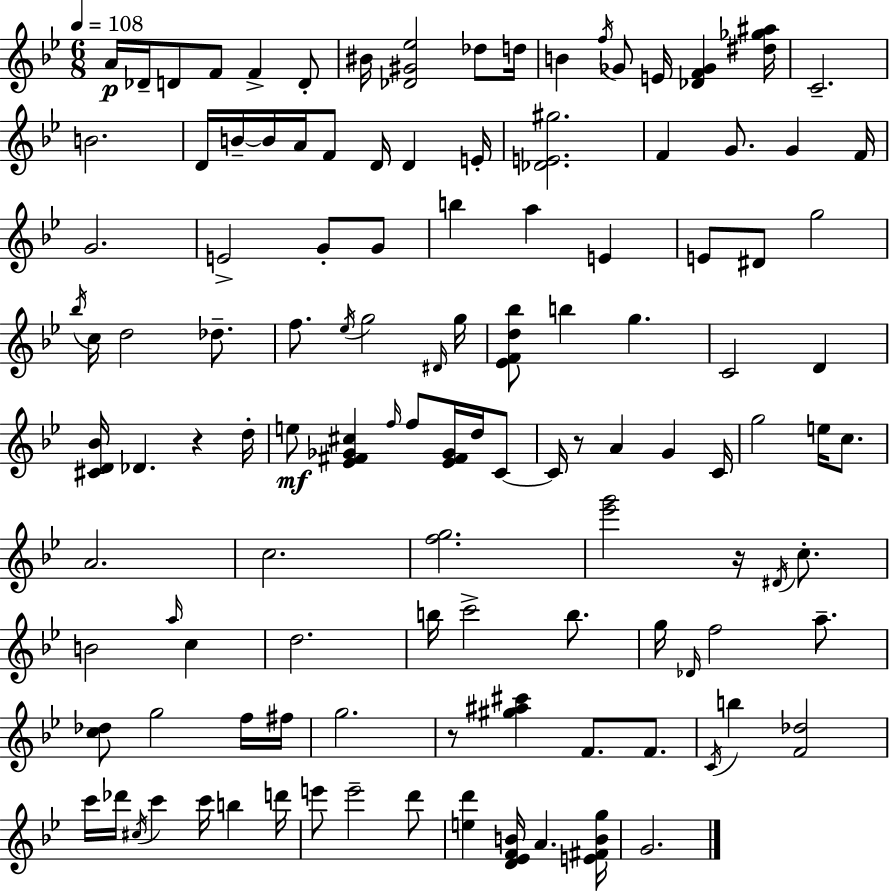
X:1
T:
M:6/8
L:1/8
Q:1/4=108
K:Gm
!p!A/2 !tenuto!_D/2 =D F !accent!F2 .=D | ^B/2 [_D^Ge]4 _d =d/2 | =B2 {/f/2} _G =E/2 [_DF_G]2 [^d_g^a]/2 | !tenuto!C6 |
=B6 | D/2 !tenuto!=B/2- =B/2 A/2 F D/2 D2 .=E/2 | [_D=E^g]6 | F2 G3/2 G2 F/2 |
G6 | !accent!=E4 .G G | =b2 a2 =E2 | =E ^D g4 |
{/b/2} c/2 d4 !tenuto!_d3/2 | f3/2 {/e/2} g4 {^D/2} g/2 | [EFdb] =b2 g3 | C4 D2 |
[^CDB]/2 _D3 z2 .=d/2 | !mf!=e [_E^F_G^c]2 {=f/2} =f [_E^F_G]/2 d/2 =C- | C/2 z A2 G2 C/2 | g4 =e/2 c3/2 |
A6 | c6 | [fg]6 | [e'g']4 z/2 {/^D/2} .c3/2 |
=B4 {a/2} c2 | d6 | =b/2 !accent!c'4 =b3/2 | g/2 {_D/2} f4 !tenuto!a3/2 |
[c_d] g4 f/2 ^f/2 | g6 | z [^g^a^c']2 F3/2 F3/2 | {/C/2} =b2 [F_d]4 |
c'/2 _d'/2 {/^c/2} =c'2 =c'/2 =b2 =d'/2 | =e' !tenuto!=e'4 d' | [=ed']2 [D_EF=B]/2 A3 [=E^F=Bg]/2 | G6 |]